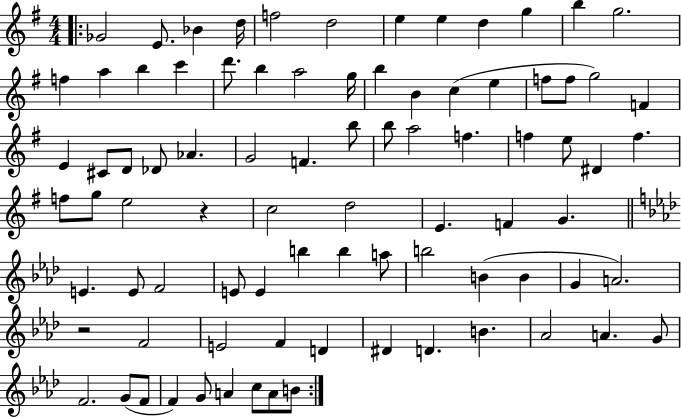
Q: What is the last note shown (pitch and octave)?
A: B4